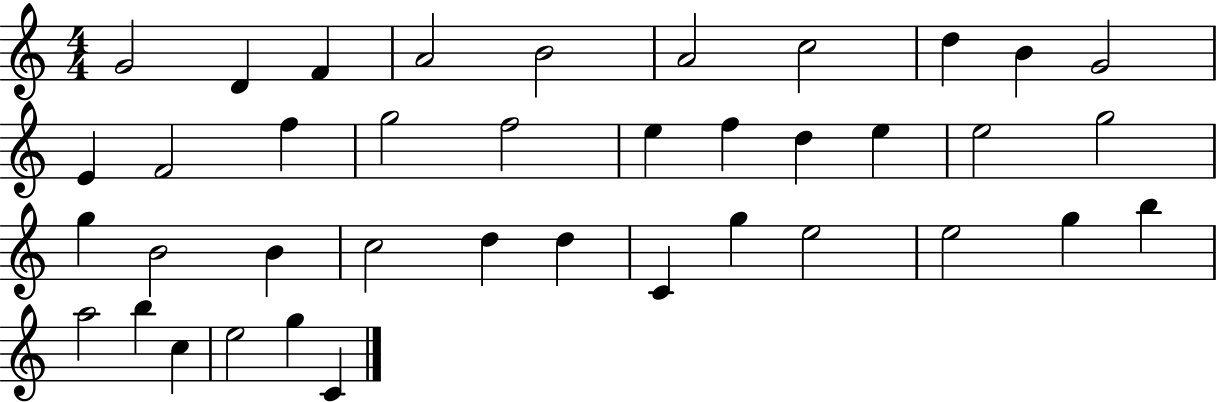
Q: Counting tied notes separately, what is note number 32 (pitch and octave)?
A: G5